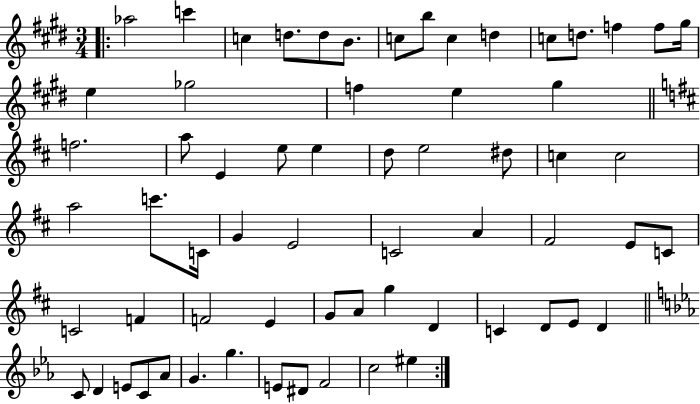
Ab5/h C6/q C5/q D5/e. D5/e B4/e. C5/e B5/e C5/q D5/q C5/e D5/e. F5/q F5/e G#5/s E5/q Gb5/h F5/q E5/q G#5/q F5/h. A5/e E4/q E5/e E5/q D5/e E5/h D#5/e C5/q C5/h A5/h C6/e. C4/s G4/q E4/h C4/h A4/q F#4/h E4/e C4/e C4/h F4/q F4/h E4/q G4/e A4/e G5/q D4/q C4/q D4/e E4/e D4/q C4/e D4/q E4/e C4/e Ab4/e G4/q. G5/q. E4/e D#4/e F4/h C5/h E#5/q